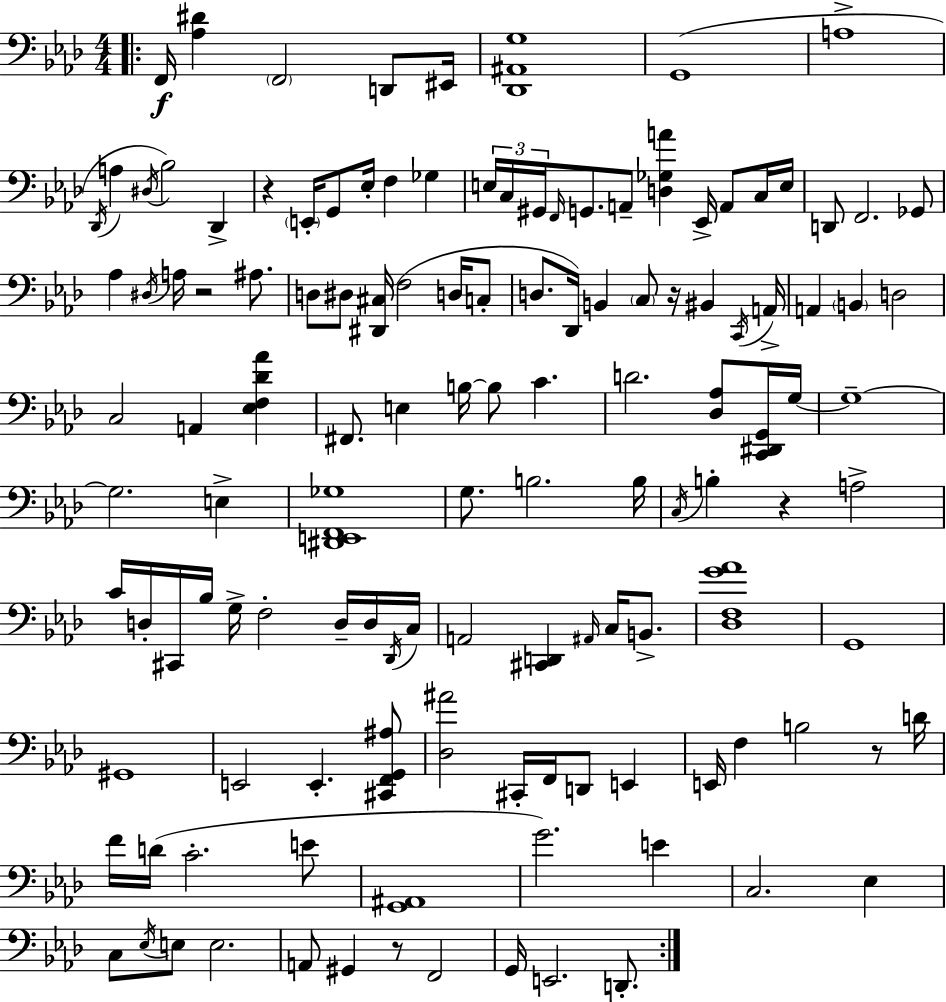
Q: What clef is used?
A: bass